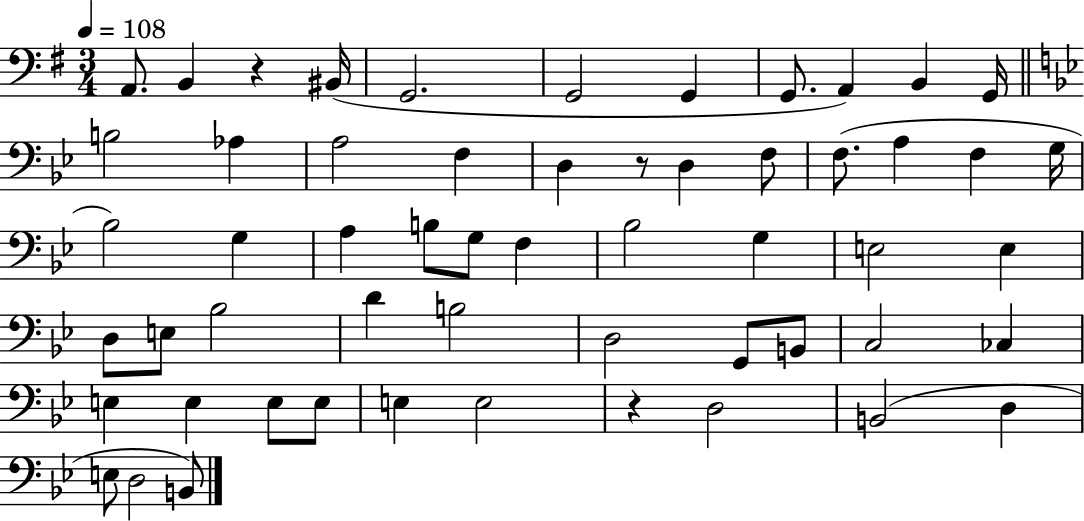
X:1
T:
M:3/4
L:1/8
Q:1/4=108
K:G clef=bass
A,,3/2 B,,2 z2 (^B,,/2 | G,,6 | G,,4 G,,2 | G,,3/2 A,,2) B,,2 G,,/2 ||
K:Gm clef=bass
=B,4 _A,2 | A,4 F,2 | D,2 z D,2 F, | (F,3/2 A,2 F,2 G,/2 |
B,4) G,2 | A,2 =B, G, F,2 | B,4 G,2 | =E,4 =E,2 |
D, =E, B,4 | D2 =B,4 | D,4 G,, =B,, | C,4 _C,2 |
=E,2 =E,2 =E, =E, | =E,2 =E,4 | z2 D,4 | (=B,,4 D,2 |
=E, D,4 =B,,) |]